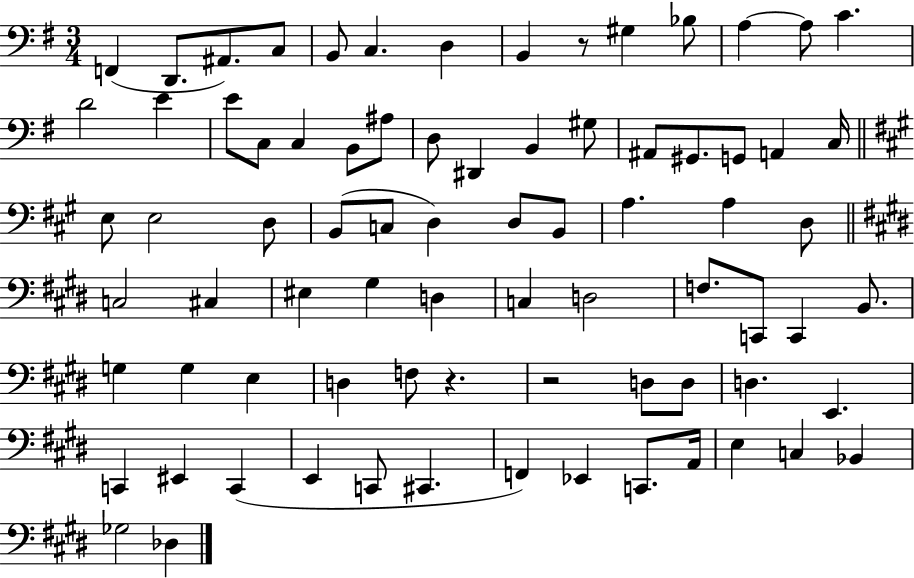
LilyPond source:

{
  \clef bass
  \numericTimeSignature
  \time 3/4
  \key g \major
  f,4( d,8. ais,8.) c8 | b,8 c4. d4 | b,4 r8 gis4 bes8 | a4~ a8 c'4. | \break d'2 e'4 | e'8 c8 c4 b,8 ais8 | d8 dis,4 b,4 gis8 | ais,8 gis,8. g,8 a,4 c16 | \break \bar "||" \break \key a \major e8 e2 d8 | b,8( c8 d4) d8 b,8 | a4. a4 d8 | \bar "||" \break \key e \major c2 cis4 | eis4 gis4 d4 | c4 d2 | f8. c,8 c,4 b,8. | \break g4 g4 e4 | d4 f8 r4. | r2 d8 d8 | d4. e,4. | \break c,4 eis,4 c,4( | e,4 c,8 cis,4. | f,4) ees,4 c,8. a,16 | e4 c4 bes,4 | \break ges2 des4 | \bar "|."
}